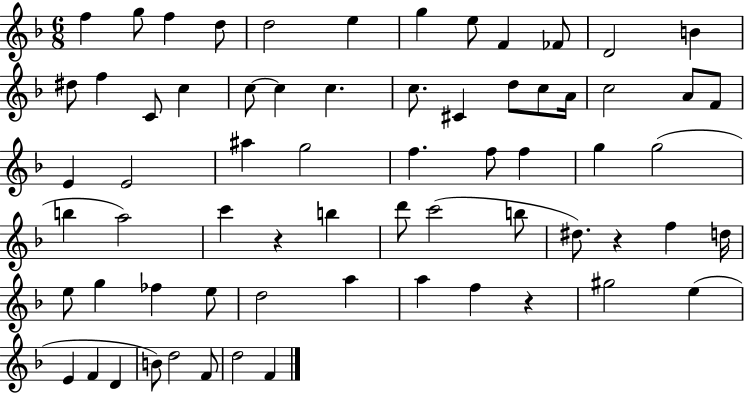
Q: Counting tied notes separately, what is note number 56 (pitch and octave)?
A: E5